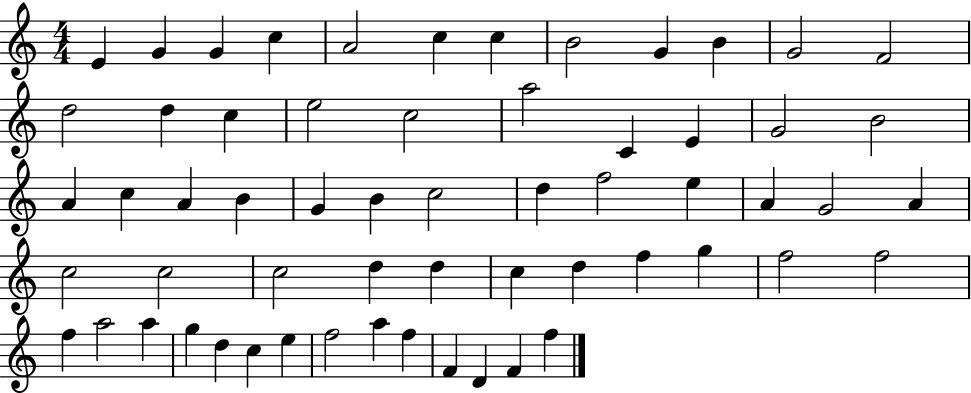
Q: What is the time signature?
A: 4/4